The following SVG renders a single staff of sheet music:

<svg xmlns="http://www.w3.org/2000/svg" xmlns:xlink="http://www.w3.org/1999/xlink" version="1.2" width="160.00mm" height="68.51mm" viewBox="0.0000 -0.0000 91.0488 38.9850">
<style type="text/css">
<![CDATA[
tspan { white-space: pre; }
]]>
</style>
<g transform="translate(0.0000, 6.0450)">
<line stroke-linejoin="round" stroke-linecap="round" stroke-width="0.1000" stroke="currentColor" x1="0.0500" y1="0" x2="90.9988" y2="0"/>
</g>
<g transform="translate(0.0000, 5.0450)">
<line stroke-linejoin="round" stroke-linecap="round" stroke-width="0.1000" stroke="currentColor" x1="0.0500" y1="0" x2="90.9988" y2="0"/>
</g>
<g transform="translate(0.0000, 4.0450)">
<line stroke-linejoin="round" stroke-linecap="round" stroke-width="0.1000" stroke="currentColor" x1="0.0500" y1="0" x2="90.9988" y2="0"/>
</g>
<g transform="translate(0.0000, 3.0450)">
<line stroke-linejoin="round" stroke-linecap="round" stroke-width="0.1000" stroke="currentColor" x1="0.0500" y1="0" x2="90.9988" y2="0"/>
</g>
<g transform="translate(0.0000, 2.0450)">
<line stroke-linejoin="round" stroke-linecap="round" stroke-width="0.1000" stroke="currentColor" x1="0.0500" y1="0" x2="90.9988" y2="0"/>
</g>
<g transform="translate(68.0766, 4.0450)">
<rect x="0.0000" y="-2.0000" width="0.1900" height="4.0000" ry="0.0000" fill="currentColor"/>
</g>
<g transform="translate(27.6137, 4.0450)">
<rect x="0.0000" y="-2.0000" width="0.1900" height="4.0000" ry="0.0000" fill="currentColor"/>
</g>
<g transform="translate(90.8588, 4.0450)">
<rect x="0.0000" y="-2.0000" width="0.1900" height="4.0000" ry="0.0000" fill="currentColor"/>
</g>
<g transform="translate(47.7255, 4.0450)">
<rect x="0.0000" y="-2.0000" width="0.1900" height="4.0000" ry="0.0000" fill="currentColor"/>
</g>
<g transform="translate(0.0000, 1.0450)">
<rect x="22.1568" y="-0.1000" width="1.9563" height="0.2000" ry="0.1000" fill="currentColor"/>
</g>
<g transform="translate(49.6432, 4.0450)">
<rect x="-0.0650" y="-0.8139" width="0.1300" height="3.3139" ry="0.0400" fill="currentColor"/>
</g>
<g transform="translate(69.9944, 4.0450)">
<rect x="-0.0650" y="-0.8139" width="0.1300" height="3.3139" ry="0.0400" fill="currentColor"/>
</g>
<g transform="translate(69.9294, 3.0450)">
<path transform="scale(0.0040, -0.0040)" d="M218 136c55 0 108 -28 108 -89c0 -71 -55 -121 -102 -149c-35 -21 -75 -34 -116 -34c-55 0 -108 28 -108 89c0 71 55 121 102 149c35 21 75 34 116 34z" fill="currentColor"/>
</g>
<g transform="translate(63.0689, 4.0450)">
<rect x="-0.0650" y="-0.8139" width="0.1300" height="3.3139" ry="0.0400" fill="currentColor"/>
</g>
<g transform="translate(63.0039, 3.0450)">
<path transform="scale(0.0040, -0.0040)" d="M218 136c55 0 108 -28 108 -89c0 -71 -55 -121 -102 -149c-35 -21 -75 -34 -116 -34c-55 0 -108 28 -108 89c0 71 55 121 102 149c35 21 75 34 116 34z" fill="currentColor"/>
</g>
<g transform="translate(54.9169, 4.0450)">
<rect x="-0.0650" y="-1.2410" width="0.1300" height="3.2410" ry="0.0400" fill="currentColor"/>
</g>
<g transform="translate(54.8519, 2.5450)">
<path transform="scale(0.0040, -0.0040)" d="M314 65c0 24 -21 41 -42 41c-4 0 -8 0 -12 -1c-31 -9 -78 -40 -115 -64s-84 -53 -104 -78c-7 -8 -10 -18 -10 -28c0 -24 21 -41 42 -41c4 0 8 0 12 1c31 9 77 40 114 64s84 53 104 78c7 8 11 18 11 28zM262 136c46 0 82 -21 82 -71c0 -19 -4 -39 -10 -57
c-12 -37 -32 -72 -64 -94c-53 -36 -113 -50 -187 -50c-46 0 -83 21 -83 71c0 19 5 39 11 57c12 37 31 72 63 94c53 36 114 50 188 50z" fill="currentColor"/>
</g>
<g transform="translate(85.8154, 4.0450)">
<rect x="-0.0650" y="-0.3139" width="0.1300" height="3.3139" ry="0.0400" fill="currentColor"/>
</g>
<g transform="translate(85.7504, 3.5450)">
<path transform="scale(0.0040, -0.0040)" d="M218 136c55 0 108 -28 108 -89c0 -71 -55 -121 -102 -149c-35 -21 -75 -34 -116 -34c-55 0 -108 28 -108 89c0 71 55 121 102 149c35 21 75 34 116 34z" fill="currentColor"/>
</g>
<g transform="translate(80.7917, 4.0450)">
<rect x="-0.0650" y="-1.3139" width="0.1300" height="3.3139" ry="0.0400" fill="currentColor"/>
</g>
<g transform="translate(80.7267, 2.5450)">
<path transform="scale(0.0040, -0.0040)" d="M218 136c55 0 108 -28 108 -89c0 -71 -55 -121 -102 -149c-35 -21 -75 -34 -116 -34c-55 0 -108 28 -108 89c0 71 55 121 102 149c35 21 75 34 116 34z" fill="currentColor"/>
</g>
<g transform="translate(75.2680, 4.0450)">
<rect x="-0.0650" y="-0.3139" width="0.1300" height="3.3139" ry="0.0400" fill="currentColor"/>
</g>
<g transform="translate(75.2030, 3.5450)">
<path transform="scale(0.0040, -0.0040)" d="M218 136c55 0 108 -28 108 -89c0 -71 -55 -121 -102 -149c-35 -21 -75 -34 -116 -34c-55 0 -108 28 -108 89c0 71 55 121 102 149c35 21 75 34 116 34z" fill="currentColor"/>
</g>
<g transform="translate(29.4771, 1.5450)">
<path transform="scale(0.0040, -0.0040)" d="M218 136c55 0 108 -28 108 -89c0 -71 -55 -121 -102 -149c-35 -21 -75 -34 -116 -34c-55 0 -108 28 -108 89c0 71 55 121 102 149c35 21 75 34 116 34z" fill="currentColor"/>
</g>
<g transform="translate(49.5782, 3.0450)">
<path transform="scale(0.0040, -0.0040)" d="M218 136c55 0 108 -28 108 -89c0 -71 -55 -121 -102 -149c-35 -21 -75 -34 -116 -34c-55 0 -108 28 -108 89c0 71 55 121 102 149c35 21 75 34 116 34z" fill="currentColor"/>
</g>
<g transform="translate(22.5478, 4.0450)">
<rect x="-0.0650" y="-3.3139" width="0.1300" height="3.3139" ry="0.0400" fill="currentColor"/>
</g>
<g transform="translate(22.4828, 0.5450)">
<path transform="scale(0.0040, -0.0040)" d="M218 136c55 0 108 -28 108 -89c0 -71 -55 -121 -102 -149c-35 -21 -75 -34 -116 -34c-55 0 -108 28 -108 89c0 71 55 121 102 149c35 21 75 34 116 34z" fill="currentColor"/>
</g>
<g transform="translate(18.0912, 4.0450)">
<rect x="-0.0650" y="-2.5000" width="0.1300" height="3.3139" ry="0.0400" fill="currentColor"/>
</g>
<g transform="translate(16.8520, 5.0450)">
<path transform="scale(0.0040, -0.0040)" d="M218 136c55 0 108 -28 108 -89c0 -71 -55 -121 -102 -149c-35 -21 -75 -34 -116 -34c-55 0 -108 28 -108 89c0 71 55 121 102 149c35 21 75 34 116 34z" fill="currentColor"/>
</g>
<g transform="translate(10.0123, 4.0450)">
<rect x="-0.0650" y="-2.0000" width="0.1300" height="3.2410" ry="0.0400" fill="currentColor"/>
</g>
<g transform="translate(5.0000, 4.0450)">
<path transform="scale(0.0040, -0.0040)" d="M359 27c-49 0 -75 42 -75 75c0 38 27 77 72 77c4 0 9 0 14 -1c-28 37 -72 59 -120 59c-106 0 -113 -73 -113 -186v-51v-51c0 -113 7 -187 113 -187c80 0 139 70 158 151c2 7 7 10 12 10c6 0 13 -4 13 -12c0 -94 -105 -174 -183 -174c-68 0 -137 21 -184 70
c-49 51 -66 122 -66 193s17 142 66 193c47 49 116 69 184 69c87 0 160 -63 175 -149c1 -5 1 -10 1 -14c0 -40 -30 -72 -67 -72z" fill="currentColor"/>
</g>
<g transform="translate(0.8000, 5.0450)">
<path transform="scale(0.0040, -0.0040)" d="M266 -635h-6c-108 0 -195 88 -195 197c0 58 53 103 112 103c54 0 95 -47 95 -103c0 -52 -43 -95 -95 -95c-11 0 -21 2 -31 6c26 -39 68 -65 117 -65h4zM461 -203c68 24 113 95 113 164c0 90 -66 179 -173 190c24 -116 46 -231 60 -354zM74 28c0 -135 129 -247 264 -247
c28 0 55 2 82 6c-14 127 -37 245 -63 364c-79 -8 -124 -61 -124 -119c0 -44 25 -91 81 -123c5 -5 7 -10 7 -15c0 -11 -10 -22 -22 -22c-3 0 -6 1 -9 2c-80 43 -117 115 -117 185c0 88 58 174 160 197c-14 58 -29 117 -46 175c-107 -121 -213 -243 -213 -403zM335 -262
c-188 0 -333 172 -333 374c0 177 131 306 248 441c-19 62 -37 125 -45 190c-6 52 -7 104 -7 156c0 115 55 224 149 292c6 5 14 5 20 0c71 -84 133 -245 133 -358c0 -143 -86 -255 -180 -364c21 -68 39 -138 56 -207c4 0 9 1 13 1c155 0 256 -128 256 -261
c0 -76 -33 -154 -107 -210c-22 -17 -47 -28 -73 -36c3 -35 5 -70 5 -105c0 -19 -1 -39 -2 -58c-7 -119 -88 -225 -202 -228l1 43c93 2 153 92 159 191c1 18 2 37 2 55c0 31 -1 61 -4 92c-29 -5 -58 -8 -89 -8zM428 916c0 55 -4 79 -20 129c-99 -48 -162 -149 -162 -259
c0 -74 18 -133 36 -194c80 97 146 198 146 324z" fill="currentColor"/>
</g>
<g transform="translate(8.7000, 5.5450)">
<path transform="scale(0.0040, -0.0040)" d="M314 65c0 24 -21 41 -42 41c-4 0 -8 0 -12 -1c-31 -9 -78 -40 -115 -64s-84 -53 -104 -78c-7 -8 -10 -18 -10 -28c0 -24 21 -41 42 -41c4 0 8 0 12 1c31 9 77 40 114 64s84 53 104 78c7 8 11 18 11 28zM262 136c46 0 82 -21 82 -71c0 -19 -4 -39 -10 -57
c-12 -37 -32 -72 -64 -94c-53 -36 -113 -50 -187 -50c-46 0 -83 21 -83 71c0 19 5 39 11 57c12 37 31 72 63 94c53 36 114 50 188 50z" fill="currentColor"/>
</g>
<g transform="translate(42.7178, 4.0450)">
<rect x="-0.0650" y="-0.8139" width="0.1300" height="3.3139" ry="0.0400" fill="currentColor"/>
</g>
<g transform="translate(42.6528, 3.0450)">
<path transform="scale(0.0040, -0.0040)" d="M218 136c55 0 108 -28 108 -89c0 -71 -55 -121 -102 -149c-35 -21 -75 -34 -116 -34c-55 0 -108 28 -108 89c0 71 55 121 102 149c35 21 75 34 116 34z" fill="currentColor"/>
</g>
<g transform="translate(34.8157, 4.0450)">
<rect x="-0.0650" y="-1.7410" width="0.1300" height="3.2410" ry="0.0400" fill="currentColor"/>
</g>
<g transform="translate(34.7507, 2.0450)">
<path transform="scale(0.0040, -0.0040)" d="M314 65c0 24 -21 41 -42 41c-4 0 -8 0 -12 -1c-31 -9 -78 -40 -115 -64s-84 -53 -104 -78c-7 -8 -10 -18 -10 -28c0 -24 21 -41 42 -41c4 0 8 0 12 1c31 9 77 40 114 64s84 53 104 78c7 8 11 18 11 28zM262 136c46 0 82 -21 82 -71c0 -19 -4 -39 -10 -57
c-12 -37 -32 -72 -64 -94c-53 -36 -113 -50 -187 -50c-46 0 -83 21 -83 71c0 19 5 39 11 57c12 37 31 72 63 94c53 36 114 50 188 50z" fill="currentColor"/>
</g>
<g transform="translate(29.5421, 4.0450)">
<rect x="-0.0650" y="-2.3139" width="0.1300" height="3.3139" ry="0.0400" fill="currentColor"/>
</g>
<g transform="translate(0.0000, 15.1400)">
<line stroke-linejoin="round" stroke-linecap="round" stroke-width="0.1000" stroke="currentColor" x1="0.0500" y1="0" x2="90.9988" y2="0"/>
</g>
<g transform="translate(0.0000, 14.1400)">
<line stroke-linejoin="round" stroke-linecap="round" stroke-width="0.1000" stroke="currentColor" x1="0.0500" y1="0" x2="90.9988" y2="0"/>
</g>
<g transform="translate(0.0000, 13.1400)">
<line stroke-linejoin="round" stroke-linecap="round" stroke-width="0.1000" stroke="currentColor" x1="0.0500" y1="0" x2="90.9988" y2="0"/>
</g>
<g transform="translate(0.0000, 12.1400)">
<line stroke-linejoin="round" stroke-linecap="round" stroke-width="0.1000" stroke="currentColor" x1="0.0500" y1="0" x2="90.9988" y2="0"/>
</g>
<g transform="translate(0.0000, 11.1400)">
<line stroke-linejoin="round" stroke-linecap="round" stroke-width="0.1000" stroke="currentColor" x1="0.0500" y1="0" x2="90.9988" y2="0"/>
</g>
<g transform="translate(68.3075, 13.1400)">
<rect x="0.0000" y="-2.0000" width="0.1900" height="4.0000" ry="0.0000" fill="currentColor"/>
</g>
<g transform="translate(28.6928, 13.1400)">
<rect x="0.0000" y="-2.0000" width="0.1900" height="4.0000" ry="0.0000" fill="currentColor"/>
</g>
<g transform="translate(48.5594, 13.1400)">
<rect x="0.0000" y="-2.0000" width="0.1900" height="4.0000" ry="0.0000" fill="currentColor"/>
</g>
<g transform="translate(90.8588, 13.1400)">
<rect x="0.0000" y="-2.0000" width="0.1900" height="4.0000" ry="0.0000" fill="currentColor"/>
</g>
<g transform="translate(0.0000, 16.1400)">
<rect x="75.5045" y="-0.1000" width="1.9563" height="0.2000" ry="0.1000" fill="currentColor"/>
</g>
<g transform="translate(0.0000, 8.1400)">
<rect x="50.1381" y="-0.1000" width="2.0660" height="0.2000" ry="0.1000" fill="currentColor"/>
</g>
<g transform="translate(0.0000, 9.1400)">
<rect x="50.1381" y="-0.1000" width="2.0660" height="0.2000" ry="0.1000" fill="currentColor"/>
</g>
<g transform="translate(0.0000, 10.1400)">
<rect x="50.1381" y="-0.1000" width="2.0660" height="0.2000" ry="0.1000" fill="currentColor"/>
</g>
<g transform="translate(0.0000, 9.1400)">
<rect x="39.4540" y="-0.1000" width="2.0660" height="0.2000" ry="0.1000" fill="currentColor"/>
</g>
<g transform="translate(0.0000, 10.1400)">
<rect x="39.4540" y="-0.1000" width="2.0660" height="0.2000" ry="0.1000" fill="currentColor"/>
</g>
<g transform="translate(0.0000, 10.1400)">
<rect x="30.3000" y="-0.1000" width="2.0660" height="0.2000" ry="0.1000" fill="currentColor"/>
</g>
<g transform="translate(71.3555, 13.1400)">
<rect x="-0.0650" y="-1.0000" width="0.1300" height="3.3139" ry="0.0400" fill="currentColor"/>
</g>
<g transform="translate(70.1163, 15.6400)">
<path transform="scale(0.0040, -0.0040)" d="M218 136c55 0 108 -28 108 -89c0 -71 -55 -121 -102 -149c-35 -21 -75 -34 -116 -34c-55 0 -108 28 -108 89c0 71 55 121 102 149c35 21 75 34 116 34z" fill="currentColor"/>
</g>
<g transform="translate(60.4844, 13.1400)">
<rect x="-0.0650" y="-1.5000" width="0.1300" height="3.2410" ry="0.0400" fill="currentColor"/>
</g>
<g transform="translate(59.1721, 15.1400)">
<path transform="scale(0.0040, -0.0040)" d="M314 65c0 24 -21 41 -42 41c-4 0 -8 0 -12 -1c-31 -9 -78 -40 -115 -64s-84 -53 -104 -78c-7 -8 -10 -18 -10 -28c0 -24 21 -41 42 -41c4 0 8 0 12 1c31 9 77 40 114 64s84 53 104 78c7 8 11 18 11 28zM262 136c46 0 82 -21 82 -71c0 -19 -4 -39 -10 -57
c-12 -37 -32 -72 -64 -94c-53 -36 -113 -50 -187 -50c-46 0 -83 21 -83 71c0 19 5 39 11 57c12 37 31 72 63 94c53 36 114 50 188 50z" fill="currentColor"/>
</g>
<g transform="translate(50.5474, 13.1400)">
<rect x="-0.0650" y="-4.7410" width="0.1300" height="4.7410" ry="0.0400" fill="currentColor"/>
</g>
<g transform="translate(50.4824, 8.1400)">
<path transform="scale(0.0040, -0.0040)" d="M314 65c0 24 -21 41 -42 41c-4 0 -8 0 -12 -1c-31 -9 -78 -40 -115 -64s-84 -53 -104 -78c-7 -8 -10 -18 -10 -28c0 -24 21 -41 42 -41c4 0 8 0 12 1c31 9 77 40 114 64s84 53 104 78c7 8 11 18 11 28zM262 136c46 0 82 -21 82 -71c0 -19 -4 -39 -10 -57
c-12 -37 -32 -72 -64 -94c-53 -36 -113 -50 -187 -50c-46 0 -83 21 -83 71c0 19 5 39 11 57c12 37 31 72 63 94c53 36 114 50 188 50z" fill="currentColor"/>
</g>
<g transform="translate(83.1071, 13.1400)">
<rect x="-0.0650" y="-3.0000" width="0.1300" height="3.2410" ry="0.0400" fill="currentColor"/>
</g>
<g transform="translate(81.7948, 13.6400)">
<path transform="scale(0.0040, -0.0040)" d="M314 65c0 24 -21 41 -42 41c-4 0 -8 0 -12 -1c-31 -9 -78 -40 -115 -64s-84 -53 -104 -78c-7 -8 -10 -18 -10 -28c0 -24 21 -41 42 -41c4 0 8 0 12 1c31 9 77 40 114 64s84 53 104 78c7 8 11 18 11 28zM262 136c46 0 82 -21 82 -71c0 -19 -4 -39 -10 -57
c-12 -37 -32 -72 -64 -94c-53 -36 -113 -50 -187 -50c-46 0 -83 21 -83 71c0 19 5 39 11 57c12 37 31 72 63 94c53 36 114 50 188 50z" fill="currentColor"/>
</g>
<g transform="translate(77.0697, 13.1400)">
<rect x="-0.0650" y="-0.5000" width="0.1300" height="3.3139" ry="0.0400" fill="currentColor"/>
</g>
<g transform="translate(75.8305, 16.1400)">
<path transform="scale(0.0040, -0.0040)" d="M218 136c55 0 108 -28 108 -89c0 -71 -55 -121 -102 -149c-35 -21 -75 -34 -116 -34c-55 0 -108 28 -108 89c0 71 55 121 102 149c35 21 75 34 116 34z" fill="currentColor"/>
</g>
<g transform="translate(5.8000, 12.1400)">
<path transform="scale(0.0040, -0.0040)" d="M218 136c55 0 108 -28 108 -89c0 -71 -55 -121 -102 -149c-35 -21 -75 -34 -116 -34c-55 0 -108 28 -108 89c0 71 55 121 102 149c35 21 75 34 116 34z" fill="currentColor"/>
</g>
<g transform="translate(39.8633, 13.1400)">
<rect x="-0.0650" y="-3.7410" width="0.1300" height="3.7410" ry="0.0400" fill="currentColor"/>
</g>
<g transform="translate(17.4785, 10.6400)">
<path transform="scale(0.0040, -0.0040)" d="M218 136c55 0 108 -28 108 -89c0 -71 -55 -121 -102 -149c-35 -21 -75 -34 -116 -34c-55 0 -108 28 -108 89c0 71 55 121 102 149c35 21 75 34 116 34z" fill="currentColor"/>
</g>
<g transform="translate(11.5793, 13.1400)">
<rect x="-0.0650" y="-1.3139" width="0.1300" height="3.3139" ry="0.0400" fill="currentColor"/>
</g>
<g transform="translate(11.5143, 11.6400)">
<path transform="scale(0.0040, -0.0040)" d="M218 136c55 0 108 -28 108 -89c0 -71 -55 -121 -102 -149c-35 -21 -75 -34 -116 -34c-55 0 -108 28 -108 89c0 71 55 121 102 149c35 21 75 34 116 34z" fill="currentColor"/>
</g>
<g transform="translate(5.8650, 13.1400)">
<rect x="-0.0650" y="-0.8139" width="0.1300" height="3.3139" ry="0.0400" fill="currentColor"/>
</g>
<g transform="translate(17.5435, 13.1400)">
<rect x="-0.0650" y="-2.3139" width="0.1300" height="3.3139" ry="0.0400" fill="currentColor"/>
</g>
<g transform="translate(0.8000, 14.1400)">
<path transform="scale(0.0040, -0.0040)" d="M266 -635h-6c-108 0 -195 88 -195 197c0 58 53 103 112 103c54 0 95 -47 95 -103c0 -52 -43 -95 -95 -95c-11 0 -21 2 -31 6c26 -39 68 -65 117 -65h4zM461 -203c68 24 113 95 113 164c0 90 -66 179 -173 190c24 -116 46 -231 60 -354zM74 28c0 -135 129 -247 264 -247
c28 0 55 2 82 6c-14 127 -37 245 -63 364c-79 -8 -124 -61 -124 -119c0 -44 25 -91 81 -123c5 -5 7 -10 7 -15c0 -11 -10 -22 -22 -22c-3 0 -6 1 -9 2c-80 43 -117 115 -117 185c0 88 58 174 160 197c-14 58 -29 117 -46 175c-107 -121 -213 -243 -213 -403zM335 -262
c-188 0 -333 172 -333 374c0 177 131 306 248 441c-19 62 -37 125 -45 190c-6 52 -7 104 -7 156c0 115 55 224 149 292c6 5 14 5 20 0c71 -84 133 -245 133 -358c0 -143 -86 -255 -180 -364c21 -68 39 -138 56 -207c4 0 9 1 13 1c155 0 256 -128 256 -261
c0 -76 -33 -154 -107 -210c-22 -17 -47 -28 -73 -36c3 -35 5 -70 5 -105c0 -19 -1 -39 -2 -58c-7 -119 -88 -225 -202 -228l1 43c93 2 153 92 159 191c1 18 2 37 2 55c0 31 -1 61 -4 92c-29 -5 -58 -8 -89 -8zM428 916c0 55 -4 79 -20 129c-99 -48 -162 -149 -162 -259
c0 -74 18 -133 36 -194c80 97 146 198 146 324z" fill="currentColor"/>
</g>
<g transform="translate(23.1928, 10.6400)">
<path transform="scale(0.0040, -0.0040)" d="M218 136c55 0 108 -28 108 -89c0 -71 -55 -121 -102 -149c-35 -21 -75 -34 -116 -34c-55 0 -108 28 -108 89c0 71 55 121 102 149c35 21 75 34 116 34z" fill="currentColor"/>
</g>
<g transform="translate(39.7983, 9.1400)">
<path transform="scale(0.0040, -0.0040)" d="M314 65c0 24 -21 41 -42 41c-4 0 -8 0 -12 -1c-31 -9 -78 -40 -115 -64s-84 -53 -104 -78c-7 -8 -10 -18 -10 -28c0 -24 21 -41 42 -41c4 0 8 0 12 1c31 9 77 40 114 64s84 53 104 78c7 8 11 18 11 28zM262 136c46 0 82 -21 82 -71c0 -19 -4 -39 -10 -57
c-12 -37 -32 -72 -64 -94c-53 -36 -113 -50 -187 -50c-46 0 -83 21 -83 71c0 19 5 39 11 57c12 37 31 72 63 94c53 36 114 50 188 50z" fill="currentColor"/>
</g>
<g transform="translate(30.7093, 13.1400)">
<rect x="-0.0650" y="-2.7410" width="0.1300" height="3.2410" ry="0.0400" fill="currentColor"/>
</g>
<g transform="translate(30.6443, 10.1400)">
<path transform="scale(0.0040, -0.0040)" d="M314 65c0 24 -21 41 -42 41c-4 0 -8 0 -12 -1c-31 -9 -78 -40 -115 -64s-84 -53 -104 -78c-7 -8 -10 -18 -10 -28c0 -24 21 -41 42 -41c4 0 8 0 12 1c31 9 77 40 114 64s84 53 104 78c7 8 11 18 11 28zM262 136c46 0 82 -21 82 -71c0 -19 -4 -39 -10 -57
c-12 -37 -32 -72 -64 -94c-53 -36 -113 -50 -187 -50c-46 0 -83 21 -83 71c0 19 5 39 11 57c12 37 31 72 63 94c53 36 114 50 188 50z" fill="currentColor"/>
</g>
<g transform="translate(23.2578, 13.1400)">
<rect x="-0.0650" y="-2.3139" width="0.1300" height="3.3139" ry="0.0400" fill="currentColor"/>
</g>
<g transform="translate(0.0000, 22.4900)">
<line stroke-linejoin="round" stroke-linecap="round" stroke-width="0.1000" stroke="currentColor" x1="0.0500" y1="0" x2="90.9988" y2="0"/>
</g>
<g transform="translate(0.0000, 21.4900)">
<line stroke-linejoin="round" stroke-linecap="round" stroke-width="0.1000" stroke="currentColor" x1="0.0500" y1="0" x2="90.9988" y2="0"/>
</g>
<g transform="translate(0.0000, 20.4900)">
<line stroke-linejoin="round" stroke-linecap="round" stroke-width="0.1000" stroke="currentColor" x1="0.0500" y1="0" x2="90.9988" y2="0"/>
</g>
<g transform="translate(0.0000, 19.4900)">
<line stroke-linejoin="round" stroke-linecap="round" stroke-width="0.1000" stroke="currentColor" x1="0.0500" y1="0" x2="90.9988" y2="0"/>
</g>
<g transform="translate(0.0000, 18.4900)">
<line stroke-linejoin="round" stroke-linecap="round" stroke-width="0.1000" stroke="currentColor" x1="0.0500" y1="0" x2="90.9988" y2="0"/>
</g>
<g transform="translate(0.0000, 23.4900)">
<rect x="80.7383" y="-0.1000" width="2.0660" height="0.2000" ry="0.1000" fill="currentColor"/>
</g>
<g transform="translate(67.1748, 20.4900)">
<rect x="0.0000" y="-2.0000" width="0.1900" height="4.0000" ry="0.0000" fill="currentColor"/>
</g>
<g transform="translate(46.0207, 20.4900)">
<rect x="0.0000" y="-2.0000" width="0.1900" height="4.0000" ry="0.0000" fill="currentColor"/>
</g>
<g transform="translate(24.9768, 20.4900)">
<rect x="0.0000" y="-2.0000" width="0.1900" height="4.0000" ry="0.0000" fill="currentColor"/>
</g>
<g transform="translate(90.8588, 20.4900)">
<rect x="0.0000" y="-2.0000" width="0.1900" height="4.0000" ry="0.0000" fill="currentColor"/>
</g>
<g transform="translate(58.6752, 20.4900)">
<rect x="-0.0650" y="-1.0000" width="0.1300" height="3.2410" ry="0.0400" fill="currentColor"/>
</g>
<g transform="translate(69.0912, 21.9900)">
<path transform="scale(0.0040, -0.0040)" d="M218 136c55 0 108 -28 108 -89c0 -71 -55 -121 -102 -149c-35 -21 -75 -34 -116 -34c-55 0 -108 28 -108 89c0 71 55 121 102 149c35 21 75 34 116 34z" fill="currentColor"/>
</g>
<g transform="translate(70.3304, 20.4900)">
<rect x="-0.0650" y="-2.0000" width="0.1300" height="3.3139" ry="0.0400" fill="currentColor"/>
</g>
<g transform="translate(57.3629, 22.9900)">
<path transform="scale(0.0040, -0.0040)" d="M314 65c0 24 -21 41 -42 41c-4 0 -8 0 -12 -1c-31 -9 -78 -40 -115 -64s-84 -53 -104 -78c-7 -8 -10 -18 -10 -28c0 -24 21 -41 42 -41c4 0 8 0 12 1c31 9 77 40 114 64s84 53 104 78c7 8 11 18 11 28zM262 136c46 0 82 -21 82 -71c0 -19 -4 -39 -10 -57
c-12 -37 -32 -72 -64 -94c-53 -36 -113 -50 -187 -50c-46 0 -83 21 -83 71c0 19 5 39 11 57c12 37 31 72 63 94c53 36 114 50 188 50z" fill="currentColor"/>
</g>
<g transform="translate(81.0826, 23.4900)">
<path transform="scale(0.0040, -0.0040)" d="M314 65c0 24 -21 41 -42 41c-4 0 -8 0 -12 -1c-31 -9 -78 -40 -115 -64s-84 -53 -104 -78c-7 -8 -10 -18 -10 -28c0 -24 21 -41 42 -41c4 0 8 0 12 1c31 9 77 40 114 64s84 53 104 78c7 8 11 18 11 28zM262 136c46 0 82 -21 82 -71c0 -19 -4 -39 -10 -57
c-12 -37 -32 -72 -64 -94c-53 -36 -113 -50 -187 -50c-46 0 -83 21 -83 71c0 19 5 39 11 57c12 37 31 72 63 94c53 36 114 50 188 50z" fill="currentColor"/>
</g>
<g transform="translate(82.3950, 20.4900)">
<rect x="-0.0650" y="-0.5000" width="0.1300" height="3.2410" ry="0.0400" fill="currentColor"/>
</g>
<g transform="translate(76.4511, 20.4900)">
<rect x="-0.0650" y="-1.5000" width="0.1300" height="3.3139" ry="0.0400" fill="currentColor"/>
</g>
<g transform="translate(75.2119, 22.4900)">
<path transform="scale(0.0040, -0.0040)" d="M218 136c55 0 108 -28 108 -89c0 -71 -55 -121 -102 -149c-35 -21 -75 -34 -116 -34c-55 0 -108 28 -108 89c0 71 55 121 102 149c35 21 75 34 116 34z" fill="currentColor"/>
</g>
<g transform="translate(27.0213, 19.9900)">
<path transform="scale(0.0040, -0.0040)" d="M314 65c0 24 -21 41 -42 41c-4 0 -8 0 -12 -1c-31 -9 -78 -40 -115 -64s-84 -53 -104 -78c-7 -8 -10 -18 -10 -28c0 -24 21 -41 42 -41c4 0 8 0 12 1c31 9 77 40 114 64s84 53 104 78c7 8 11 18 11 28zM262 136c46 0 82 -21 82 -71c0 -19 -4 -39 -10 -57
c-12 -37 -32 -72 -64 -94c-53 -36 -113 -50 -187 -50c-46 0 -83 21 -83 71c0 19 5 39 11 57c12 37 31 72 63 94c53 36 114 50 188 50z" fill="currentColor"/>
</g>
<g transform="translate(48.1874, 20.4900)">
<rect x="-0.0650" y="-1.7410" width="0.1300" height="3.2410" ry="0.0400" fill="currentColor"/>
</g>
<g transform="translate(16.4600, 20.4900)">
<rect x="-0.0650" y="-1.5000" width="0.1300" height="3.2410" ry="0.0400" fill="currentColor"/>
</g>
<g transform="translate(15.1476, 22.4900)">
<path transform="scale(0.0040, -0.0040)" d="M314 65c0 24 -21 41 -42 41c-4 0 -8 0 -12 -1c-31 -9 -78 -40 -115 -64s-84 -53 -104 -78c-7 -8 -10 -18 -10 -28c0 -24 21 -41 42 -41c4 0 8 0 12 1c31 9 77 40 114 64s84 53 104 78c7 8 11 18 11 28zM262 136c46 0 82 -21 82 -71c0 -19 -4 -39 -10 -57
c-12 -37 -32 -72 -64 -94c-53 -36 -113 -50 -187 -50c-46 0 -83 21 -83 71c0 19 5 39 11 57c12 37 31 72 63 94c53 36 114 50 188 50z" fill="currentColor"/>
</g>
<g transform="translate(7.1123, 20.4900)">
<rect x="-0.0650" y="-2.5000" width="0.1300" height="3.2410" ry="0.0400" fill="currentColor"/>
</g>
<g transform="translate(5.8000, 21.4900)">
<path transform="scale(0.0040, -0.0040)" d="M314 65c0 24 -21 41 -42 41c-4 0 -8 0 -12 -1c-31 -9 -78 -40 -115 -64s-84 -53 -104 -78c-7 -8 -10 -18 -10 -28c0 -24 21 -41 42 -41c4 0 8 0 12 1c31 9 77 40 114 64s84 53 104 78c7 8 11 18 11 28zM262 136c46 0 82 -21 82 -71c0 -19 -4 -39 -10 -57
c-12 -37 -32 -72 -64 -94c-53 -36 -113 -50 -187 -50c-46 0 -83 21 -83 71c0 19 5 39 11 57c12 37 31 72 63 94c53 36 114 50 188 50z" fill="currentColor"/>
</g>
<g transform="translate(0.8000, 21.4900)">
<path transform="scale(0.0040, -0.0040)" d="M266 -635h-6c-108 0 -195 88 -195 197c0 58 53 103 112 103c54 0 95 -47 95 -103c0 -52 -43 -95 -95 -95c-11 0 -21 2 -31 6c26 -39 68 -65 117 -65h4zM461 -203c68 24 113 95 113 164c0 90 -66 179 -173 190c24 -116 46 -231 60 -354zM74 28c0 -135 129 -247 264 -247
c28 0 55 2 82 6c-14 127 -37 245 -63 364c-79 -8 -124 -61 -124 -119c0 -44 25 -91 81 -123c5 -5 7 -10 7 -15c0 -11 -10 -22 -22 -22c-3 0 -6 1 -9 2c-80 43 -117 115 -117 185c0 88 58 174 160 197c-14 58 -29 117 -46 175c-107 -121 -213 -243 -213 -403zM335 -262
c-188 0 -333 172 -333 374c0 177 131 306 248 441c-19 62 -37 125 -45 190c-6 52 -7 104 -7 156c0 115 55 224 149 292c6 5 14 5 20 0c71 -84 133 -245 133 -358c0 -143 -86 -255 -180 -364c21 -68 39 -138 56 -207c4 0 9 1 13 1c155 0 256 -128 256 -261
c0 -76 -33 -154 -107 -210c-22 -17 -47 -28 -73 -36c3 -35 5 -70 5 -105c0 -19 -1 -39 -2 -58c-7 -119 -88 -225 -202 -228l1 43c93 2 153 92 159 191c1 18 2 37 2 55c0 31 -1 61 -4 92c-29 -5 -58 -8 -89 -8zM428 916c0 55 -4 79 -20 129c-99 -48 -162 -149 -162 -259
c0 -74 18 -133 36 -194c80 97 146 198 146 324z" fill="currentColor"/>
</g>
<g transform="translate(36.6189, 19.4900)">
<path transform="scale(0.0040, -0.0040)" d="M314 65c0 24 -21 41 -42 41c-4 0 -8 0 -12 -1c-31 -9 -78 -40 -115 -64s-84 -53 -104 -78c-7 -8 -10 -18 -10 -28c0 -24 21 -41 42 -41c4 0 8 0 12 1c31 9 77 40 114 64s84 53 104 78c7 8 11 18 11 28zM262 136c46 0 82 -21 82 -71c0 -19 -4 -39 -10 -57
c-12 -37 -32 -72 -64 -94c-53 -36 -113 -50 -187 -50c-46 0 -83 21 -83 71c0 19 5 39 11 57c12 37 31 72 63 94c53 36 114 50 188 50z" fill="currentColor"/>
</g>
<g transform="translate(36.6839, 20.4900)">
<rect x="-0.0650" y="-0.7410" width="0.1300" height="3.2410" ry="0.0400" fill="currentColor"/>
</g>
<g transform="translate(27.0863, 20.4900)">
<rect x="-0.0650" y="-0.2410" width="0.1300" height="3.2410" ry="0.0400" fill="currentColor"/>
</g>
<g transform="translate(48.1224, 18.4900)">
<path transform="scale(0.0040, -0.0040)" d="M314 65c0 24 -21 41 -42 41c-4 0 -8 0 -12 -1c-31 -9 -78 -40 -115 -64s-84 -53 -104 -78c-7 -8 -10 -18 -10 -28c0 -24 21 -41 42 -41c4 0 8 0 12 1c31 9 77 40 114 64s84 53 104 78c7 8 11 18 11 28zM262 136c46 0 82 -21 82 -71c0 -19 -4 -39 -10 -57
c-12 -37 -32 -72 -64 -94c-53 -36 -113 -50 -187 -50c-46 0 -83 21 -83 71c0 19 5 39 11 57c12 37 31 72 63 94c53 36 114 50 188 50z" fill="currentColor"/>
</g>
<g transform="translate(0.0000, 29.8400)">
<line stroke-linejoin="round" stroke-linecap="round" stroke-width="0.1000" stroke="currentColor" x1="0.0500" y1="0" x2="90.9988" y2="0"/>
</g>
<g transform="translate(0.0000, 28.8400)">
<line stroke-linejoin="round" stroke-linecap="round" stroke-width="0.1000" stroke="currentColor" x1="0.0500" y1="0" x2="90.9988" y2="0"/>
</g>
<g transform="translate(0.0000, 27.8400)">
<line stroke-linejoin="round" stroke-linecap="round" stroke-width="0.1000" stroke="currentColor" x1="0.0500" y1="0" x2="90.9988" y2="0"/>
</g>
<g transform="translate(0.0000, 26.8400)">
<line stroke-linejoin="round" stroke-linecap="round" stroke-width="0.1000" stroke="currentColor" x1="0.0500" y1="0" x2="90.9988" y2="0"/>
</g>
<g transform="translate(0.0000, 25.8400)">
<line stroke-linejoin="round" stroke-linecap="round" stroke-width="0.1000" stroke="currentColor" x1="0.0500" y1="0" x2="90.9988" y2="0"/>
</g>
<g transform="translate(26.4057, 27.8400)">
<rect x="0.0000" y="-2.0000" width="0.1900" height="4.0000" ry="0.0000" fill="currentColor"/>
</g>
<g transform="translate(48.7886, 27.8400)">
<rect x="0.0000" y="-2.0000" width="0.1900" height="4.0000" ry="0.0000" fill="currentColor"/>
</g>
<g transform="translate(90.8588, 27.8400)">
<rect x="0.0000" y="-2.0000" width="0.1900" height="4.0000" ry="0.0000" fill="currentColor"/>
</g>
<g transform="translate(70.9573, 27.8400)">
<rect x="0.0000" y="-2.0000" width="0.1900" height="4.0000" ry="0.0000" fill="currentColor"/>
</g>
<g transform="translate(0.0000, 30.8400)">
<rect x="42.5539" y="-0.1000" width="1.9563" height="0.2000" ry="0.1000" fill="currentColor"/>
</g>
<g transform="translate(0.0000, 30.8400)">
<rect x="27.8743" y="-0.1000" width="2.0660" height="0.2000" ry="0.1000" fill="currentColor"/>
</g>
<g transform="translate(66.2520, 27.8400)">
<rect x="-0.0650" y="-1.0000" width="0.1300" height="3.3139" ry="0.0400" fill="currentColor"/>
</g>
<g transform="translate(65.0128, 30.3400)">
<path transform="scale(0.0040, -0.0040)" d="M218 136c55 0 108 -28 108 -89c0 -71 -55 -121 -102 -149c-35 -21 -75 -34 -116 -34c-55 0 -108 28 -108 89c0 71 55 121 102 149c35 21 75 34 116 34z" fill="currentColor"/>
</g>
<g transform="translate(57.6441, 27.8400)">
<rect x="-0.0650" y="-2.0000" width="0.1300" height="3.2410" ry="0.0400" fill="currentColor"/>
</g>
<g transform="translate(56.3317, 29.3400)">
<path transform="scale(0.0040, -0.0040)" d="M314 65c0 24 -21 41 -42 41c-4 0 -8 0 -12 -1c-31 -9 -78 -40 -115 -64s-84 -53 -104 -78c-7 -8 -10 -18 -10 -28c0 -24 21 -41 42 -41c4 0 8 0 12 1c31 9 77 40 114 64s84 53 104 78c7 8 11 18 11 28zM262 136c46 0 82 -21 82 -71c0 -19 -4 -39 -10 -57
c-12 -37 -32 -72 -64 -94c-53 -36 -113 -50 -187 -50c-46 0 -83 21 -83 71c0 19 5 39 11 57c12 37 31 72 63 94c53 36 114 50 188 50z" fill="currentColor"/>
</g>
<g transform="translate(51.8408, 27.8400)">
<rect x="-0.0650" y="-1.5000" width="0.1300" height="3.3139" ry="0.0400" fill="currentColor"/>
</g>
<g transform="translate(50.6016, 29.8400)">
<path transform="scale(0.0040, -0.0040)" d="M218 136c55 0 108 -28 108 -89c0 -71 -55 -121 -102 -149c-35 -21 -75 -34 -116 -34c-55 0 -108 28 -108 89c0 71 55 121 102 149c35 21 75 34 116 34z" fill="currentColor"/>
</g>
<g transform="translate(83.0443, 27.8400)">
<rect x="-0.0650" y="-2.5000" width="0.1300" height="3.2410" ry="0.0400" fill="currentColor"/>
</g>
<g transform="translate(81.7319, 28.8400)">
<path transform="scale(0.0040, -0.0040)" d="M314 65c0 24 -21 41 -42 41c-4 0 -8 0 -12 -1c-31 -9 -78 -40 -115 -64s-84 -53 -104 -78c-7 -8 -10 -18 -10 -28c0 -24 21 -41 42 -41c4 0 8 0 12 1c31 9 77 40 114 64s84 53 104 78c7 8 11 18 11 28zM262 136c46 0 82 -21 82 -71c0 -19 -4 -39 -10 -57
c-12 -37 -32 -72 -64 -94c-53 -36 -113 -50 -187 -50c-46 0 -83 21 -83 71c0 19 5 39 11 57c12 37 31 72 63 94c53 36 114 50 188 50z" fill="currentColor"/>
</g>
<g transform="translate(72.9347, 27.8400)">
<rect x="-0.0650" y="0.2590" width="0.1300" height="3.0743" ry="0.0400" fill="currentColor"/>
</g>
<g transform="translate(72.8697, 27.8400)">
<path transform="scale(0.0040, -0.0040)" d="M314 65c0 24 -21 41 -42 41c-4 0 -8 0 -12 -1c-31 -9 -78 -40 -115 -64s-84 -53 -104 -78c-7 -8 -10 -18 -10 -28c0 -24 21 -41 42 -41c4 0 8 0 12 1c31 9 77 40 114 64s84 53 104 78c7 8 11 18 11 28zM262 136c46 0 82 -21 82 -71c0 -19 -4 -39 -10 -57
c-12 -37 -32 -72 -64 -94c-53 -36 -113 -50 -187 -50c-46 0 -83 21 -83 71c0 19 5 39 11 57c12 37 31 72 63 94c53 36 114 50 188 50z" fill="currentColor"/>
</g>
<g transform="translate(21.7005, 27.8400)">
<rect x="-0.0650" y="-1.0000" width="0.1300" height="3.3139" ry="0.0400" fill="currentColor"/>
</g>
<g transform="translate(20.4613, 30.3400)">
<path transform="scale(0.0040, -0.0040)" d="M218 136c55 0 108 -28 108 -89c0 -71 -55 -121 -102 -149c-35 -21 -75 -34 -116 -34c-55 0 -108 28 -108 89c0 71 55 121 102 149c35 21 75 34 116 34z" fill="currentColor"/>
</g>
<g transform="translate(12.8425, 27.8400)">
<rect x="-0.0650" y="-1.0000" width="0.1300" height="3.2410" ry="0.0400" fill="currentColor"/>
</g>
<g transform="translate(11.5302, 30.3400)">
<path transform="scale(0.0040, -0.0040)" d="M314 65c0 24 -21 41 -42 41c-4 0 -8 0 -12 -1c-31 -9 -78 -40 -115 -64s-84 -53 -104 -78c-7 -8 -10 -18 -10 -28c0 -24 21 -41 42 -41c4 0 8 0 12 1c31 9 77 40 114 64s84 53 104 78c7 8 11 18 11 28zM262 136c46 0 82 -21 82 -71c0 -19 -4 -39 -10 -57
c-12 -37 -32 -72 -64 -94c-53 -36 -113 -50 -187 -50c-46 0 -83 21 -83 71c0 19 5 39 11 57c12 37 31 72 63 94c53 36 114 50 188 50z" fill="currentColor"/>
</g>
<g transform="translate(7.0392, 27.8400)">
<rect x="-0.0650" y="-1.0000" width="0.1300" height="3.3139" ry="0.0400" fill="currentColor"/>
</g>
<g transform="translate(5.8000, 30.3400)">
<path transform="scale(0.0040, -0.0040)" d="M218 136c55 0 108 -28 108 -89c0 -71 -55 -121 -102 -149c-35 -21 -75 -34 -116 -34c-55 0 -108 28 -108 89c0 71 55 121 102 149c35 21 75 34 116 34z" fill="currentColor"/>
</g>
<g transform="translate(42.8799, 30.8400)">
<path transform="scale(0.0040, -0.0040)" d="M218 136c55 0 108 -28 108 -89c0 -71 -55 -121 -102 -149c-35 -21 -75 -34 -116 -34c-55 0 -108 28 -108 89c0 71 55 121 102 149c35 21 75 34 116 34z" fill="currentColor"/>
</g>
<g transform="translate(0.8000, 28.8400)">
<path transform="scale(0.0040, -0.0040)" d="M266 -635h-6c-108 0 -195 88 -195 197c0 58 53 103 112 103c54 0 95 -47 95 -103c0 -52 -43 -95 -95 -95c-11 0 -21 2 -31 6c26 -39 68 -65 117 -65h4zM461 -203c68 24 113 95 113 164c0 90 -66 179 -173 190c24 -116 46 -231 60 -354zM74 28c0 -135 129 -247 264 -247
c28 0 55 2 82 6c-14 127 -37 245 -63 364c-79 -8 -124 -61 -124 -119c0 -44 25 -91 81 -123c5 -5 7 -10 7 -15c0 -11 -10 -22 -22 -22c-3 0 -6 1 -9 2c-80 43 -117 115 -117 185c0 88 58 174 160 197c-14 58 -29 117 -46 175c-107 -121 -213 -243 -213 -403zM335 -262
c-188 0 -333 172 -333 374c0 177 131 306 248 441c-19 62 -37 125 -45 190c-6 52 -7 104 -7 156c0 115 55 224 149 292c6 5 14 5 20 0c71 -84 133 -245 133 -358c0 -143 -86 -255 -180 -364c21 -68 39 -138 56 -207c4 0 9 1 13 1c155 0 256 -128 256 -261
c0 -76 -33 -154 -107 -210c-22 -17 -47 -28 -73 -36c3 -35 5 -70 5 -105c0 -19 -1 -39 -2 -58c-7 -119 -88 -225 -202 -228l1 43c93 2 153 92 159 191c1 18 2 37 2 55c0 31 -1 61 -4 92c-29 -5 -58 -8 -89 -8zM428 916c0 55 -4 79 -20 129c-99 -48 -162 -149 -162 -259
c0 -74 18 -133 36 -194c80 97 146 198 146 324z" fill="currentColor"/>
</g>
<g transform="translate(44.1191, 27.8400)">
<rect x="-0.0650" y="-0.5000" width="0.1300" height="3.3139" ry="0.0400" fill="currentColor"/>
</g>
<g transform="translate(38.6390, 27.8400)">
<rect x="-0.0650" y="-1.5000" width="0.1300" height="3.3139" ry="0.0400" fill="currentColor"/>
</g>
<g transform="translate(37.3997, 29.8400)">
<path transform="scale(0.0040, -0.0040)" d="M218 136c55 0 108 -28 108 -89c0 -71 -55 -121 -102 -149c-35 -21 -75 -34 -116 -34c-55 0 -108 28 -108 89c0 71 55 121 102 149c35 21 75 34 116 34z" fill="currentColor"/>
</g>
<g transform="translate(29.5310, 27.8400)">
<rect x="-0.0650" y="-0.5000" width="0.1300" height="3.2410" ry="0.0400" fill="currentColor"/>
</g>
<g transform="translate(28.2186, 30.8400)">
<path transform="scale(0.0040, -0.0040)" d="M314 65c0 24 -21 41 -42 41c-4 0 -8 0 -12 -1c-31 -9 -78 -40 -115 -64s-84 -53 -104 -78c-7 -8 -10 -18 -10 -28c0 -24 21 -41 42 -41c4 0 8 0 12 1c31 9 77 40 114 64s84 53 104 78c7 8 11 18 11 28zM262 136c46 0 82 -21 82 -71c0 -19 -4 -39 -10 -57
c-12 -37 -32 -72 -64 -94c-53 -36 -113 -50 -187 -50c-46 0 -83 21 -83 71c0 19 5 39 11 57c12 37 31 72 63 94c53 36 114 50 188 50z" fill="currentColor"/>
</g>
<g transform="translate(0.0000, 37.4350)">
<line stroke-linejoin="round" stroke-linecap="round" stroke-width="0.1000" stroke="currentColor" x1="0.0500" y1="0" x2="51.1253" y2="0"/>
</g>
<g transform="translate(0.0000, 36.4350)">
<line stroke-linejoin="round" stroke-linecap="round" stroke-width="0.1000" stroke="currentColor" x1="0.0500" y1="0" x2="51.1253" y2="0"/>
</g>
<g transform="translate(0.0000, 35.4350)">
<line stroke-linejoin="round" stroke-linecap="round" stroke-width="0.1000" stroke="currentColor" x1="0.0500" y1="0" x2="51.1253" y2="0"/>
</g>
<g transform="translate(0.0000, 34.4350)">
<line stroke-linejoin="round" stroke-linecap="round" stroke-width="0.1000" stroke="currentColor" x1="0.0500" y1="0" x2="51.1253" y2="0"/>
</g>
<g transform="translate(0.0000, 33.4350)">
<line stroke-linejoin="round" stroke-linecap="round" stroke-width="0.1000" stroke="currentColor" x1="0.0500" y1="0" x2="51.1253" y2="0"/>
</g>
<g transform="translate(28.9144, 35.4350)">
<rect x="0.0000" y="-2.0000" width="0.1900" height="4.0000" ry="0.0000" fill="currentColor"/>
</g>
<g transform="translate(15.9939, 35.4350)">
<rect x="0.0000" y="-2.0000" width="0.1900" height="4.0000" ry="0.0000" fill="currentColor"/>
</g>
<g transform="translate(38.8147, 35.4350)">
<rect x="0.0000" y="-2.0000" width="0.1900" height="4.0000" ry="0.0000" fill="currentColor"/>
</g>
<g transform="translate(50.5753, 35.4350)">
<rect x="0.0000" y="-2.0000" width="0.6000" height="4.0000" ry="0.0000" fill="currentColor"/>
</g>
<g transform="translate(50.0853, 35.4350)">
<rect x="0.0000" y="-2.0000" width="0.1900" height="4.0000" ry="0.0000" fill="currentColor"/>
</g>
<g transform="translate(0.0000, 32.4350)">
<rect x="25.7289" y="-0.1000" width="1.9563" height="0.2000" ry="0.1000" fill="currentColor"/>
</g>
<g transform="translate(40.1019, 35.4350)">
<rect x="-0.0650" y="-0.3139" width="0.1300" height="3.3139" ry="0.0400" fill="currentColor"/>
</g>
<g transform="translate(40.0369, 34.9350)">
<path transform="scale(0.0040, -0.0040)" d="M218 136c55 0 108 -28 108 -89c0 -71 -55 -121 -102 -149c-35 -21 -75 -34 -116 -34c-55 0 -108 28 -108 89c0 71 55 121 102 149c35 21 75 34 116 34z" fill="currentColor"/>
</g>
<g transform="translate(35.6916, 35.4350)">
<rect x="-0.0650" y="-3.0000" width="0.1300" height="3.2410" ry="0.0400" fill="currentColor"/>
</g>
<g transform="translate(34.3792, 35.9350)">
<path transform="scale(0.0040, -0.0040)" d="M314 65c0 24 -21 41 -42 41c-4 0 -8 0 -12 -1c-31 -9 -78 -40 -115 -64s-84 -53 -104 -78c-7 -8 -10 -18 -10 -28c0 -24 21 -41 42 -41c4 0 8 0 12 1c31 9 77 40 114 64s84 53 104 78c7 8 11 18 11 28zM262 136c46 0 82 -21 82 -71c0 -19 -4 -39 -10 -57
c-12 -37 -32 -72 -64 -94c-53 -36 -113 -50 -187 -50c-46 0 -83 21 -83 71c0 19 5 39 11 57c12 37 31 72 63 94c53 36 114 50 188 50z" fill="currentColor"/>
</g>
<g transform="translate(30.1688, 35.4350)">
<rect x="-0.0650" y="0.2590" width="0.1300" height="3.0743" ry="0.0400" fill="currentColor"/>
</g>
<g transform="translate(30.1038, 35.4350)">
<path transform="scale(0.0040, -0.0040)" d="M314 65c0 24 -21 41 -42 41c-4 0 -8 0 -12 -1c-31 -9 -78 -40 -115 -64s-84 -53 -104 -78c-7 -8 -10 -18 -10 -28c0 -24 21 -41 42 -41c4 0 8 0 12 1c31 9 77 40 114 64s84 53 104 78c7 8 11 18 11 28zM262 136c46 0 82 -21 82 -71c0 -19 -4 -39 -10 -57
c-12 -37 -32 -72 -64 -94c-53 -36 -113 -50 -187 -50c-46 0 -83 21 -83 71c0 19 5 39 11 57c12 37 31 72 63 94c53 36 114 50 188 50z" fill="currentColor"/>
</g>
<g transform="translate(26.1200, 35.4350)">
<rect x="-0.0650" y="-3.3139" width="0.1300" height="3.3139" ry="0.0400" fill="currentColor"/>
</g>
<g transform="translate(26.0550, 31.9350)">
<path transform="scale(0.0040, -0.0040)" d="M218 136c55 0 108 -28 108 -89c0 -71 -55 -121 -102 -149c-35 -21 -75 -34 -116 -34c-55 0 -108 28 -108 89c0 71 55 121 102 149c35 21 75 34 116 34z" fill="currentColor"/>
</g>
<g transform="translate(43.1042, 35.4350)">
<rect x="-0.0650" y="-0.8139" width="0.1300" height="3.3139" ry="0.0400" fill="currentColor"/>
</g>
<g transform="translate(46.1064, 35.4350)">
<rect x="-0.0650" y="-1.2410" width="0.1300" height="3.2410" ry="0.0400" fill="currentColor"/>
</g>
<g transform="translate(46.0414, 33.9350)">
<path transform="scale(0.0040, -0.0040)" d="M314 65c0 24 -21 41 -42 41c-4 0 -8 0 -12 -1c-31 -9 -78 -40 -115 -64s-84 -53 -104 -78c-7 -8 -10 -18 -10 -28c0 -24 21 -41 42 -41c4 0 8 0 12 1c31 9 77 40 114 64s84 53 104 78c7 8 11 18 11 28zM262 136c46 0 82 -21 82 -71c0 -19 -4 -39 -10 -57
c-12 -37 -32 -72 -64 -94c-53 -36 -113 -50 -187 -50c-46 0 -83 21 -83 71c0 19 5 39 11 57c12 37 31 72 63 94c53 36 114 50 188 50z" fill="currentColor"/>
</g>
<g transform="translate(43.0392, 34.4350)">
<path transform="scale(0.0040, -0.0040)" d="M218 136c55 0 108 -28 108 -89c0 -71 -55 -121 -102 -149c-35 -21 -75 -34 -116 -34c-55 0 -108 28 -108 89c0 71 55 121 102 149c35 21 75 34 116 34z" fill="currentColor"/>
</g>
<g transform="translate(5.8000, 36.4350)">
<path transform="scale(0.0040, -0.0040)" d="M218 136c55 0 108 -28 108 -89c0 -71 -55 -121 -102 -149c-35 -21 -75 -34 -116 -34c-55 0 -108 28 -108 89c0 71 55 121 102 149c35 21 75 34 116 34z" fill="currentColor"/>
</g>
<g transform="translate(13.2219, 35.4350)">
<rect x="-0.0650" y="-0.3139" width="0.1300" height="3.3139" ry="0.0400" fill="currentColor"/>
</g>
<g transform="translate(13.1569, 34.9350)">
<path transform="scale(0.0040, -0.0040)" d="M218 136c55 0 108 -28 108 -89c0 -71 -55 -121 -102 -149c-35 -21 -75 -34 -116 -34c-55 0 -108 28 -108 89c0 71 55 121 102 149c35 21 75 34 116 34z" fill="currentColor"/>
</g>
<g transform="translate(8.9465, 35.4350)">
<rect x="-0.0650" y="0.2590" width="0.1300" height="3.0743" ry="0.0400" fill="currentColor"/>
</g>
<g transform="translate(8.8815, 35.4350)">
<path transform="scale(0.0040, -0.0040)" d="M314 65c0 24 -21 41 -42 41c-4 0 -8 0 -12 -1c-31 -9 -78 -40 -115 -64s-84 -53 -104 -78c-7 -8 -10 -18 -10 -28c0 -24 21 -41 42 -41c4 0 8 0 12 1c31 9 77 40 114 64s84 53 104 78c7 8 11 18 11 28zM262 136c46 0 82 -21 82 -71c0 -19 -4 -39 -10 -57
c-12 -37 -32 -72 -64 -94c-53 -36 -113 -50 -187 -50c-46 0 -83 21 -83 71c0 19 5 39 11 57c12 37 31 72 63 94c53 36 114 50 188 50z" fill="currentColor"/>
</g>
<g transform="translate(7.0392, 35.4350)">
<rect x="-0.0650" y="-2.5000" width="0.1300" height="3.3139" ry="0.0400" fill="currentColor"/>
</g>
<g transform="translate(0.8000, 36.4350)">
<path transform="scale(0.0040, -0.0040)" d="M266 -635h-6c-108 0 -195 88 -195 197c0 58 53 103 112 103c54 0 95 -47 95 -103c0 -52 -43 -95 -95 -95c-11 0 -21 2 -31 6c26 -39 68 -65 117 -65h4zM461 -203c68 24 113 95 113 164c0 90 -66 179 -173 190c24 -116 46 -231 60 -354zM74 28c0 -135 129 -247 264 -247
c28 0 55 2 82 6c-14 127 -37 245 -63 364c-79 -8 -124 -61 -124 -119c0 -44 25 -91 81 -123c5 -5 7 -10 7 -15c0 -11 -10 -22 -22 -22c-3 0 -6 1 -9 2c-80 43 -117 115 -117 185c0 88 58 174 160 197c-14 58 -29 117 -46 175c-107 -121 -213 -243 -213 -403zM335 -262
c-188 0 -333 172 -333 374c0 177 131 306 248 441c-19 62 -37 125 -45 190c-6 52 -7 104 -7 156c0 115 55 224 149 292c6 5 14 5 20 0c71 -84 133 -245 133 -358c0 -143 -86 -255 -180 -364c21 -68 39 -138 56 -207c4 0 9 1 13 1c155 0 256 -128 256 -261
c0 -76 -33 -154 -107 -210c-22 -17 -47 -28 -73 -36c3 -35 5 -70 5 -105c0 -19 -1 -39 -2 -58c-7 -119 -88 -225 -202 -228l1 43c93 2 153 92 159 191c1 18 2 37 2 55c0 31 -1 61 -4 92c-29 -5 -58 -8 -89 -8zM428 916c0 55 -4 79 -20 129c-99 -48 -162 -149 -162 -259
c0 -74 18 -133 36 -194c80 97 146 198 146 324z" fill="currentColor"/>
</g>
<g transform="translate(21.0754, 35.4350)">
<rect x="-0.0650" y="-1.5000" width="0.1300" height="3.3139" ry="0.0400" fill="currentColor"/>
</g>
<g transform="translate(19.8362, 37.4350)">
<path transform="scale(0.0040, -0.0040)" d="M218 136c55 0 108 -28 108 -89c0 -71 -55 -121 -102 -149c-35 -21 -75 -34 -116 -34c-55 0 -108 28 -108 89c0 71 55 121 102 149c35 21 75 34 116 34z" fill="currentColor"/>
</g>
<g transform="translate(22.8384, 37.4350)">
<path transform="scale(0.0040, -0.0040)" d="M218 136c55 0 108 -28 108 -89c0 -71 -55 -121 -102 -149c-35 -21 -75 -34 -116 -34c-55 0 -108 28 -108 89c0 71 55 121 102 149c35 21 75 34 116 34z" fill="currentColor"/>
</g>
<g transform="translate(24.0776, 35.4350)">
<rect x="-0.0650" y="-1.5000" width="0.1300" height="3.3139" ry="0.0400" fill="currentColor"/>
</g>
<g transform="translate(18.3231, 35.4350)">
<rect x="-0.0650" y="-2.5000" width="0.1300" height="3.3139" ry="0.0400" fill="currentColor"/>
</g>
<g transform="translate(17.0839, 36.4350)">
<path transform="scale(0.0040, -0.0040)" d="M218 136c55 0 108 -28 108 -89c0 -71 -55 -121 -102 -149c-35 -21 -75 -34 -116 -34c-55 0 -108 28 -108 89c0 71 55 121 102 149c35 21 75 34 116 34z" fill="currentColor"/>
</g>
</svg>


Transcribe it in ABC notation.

X:1
T:
M:C
L:1/8
K:C
F4 G2 b2 | g2 f4 d2 | d2 e4 d2 | d2 c2 e2 c2 |
d2 e2 g2 g2 | a4 c'4 | e'4 E4 | D2 C2 A4 |
G4 E4 | c4 d4 | f4 D4 | F2 E2 C4 |
D2 D4 D2 | C4 E2 C2 | E2 F4 D2 | B4 G4 |
G2 B4 c2 | G2 E2 E2 b2 | B4 A4 | c2 d2 e4 |]